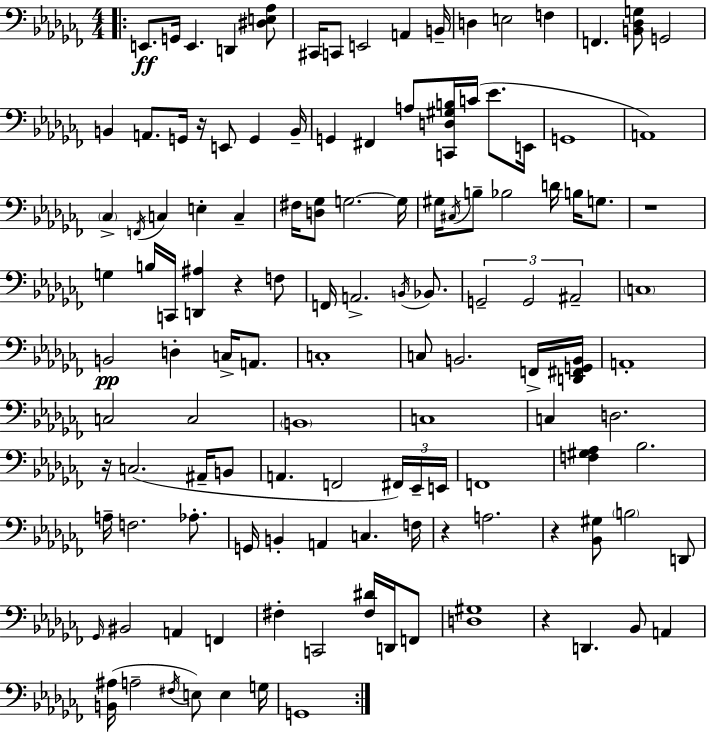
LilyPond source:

{
  \clef bass
  \numericTimeSignature
  \time 4/4
  \key aes \minor
  \repeat volta 2 { \bar ".|:" e,8.\ff g,16 e,4. d,4 <dis e aes>8 | cis,16 c,8 e,2 a,4 b,16-- | d4 e2 f4 | f,4. <b, des g>8 g,2 | \break b,4 a,8. g,16 r16 e,8 g,4 b,16-- | g,4 fis,4 a8 <c, d gis b>16 c'16( ees'8. e,16 | g,1 | a,1) | \break \parenthesize ces4-> \acciaccatura { f,16 } c4 e4-. c4-- | fis16 <d ges>8 g2.~ g16 | gis16 \acciaccatura { cis16 } b8-- bes2 d'16 b16 g8. | r1 | \break g4 b16 c,16 <d, ais>4 r4 f8 | f,16 a,2.-> \acciaccatura { b,16 } bes,8. | \tuplet 3/2 { g,2-- g,2 ais,2-- } | \parenthesize c1 | \break b,2\pp d4-. c16-> a,8. | c1-. | c8 b,2. f,16-> <d, fis, g, b,>16 | a,1-. | \break c2 c2 | \parenthesize b,1 | c1 | c4 d2. | \break r16 c2.( ais,16-- b,8 | a,4. f,2 \tuplet 3/2 { fis,16) ees,16-- e,16 } | f,1 | <f gis aes>4 bes2. | \break a16-- f2. aes8.-. | g,16 b,4-. a,4 c4. f16 | r4 a2. | r4 <bes, gis>8 \parenthesize b2 d,8 | \break \grace { ges,16 } bis,2 a,4 f,4 | fis4-. c,2 <fis dis'>16 d,16 f,8 | <d gis>1 | r4 d,4. bes,8 a,4 | \break <b, ais>16( a2-- \acciaccatura { fis16 }) e8 e4 g16 | g,1 | }
}